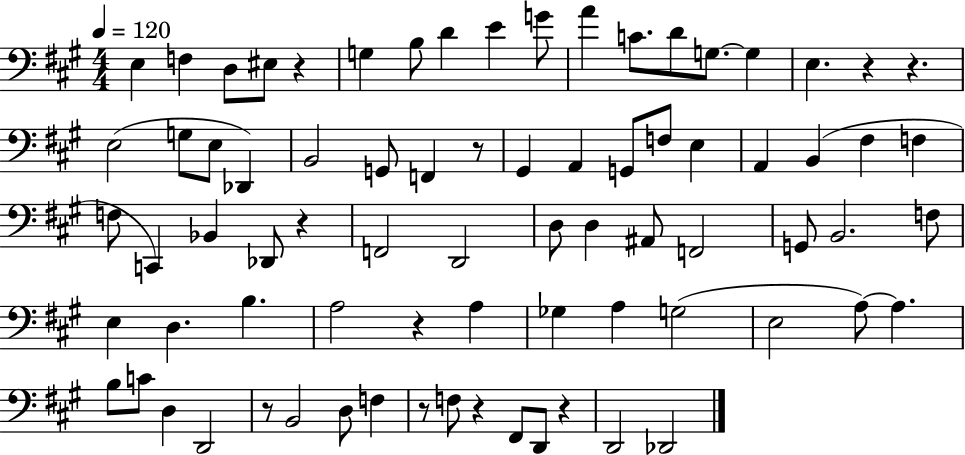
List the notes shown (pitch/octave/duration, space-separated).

E3/q F3/q D3/e E#3/e R/q G3/q B3/e D4/q E4/q G4/e A4/q C4/e. D4/e G3/e. G3/q E3/q. R/q R/q. E3/h G3/e E3/e Db2/q B2/h G2/e F2/q R/e G#2/q A2/q G2/e F3/e E3/q A2/q B2/q F#3/q F3/q F3/e C2/q Bb2/q Db2/e R/q F2/h D2/h D3/e D3/q A#2/e F2/h G2/e B2/h. F3/e E3/q D3/q. B3/q. A3/h R/q A3/q Gb3/q A3/q G3/h E3/h A3/e A3/q. B3/e C4/e D3/q D2/h R/e B2/h D3/e F3/q R/e F3/e R/q F#2/e D2/e R/q D2/h Db2/h